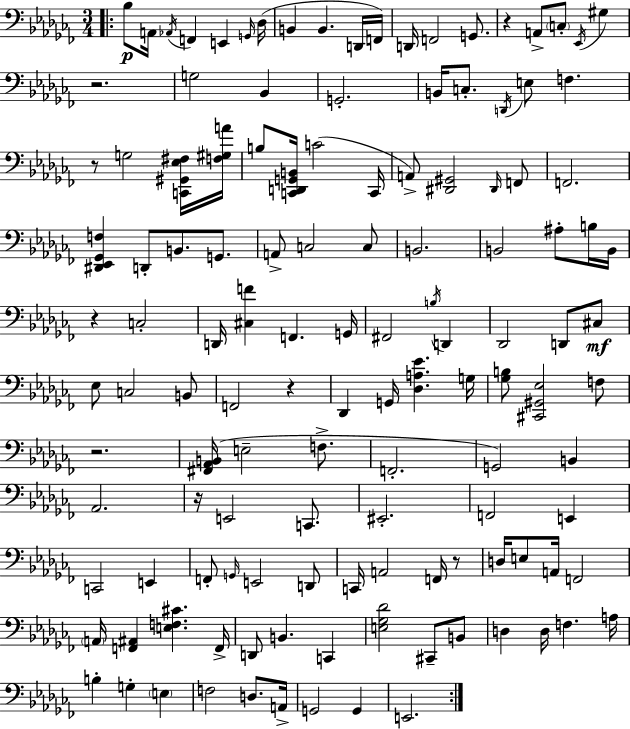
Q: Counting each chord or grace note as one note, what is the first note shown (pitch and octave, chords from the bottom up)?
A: Bb3